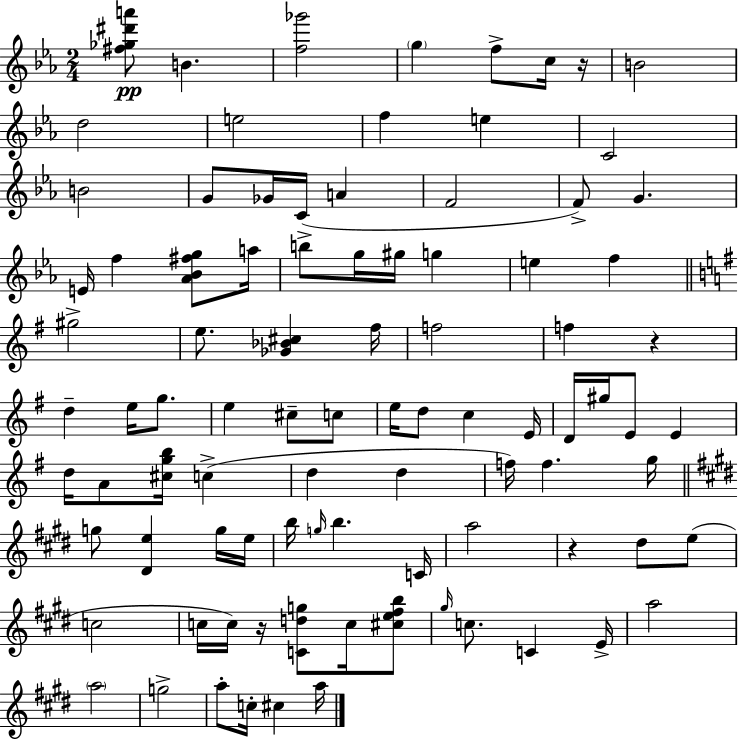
X:1
T:
M:2/4
L:1/8
K:Eb
!pp![^f_g^d'=a'] =B3 | [f_g']4 | g2 !accent!f c/2 z/2 | =B4 |
d4 | =e4 | f2 =e2 | C4 |
=B4 | G _G/2 (C/2 =A2 | F4 | !accent!F) G3 |
=E/2 f2 [AB^fg] =a/2 | !accent!=b g/2 ^g/2 =g2 | =e2 f2 ||
K:Em
!accent!^g4 | e3/2 [_G_B^c]2 f/2 | =f4 | =f2 z2 |
!tenuto!d2 e/2 g3/2 | e2 !tenuto!^c =c | e/2 d c2 E/2 | D/2 ^g/2 E E2 |
d/2 A [^cgb]/2 (!accent!=c2 | d2 d2 | =f/2) =f3 g/2 ||
K:E
=g [De]2 =g/2 e/2 | b/2 {=g/2} b3 =C/2 | a4 | z2 d (e |
=c4 | =c/2 =c/2) z/2 [=C=d=g] =c/2 [^cefb] | {g/2} =c3/2 =C2 !accent!E/2 | a4 |
a4 | !accent!=g4 | .a .=c/2 ^c2 a/2 |]